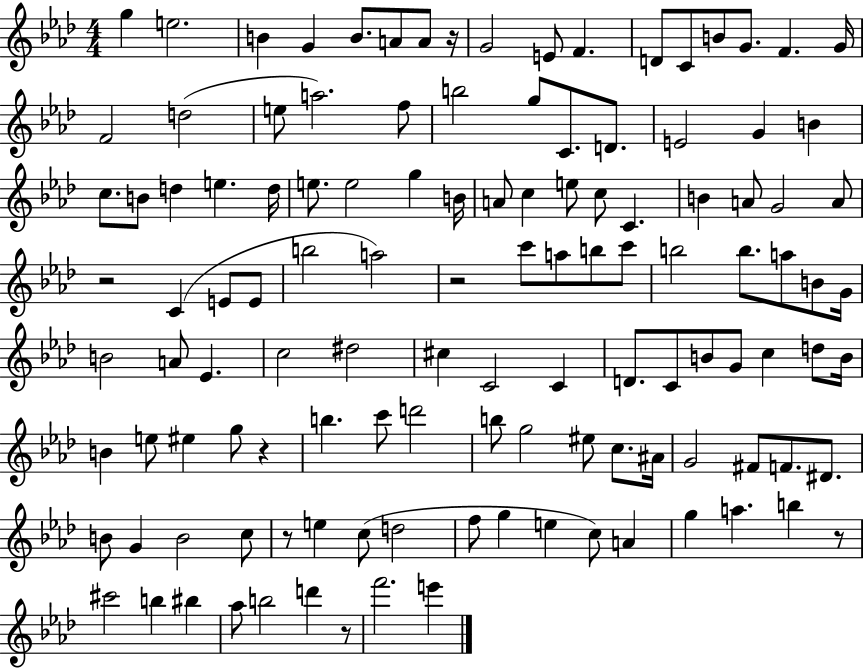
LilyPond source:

{
  \clef treble
  \numericTimeSignature
  \time 4/4
  \key aes \major
  g''4 e''2. | b'4 g'4 b'8. a'8 a'8 r16 | g'2 e'8 f'4. | d'8 c'8 b'8 g'8. f'4. g'16 | \break f'2 d''2( | e''8 a''2.) f''8 | b''2 g''8 c'8. d'8. | e'2 g'4 b'4 | \break c''8. b'8 d''4 e''4. d''16 | e''8. e''2 g''4 b'16 | a'8 c''4 e''8 c''8 c'4. | b'4 a'8 g'2 a'8 | \break r2 c'4( e'8 e'8 | b''2 a''2) | r2 c'''8 a''8 b''8 c'''8 | b''2 b''8. a''8 b'8 g'16 | \break b'2 a'8 ees'4. | c''2 dis''2 | cis''4 c'2 c'4 | d'8. c'8 b'8 g'8 c''4 d''8 b'16 | \break b'4 e''8 eis''4 g''8 r4 | b''4. c'''8 d'''2 | b''8 g''2 eis''8 c''8. ais'16 | g'2 fis'8 f'8. dis'8. | \break b'8 g'4 b'2 c''8 | r8 e''4 c''8( d''2 | f''8 g''4 e''4 c''8) a'4 | g''4 a''4. b''4 r8 | \break cis'''2 b''4 bis''4 | aes''8 b''2 d'''4 r8 | f'''2. e'''4 | \bar "|."
}